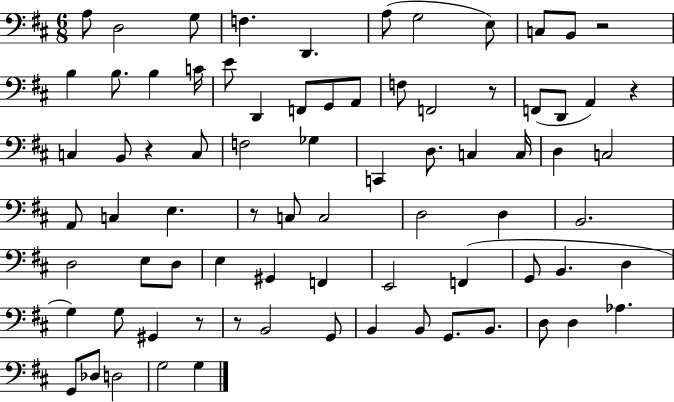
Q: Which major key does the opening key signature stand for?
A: D major